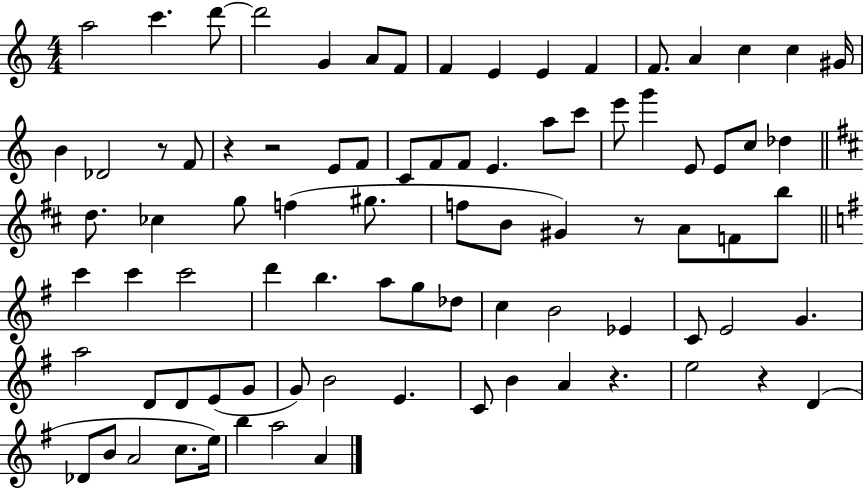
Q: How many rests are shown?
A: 6